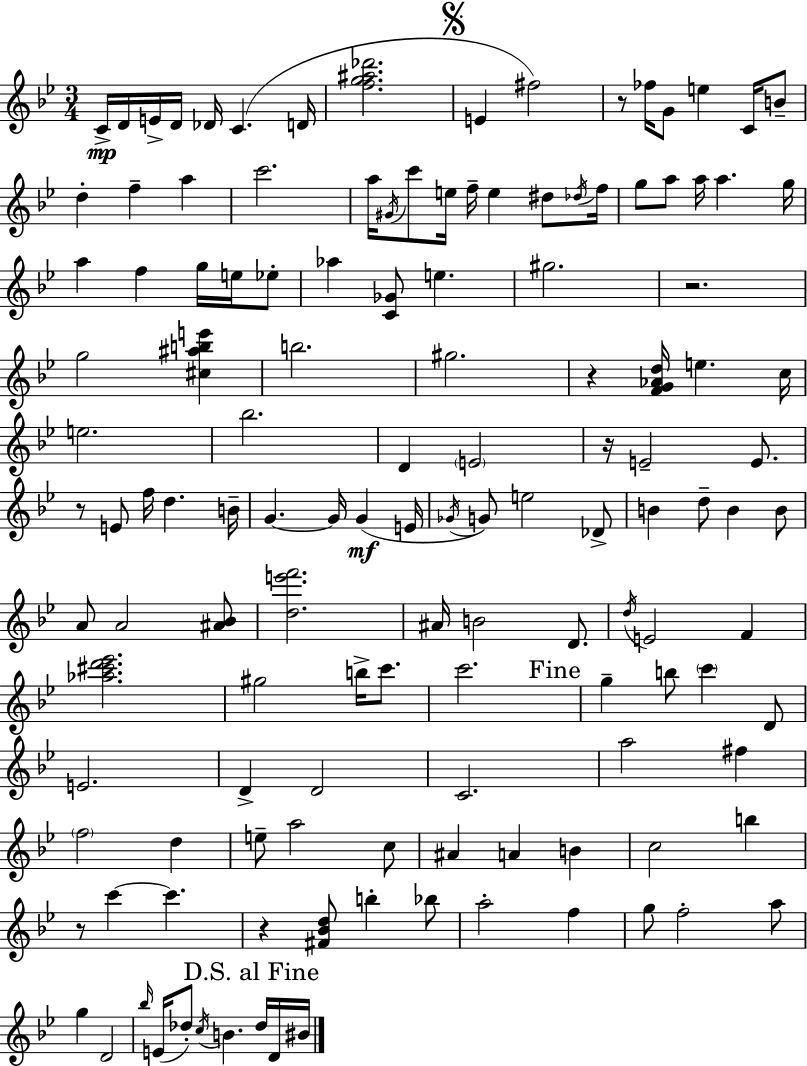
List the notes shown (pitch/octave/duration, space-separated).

C4/s D4/s E4/s D4/s Db4/s C4/q. D4/s [F5,G5,A#5,Db6]/h. E4/q F#5/h R/e Fb5/s G4/e E5/q C4/s B4/e D5/q F5/q A5/q C6/h. A5/s {G#4/s} C6/e E5/s F5/s E5/q D#5/e {Db5/s} F5/s G5/e A5/e A5/s A5/q. G5/s A5/q F5/q G5/s E5/s Eb5/e Ab5/q [C4,Gb4]/e E5/q. G#5/h. R/h. G5/h [C#5,A#5,B5,E6]/q B5/h. G#5/h. R/q [F4,G4,Ab4,D5]/s E5/q. C5/s E5/h. Bb5/h. D4/q E4/h R/s E4/h E4/e. R/e E4/e F5/s D5/q. B4/s G4/q. G4/s G4/q E4/s {Gb4/s} G4/e E5/h Db4/e B4/q D5/e B4/q B4/e A4/e A4/h [A#4,Bb4]/e [D5,E6,F6]/h. A#4/s B4/h D4/e. {D5/s} E4/h F4/q [Ab5,C#6,D6,Eb6]/h. G#5/h B5/s C6/e. C6/h. G5/q B5/e C6/q D4/e E4/h. D4/q D4/h C4/h. A5/h F#5/q F5/h D5/q E5/e A5/h C5/e A#4/q A4/q B4/q C5/h B5/q R/e C6/q C6/q. R/q [F#4,Bb4,D5]/e B5/q Bb5/e A5/h F5/q G5/e F5/h A5/e G5/q D4/h {Bb5/s} E4/s Db5/e {C5/s} B4/q. Db5/s D4/s B#4/s